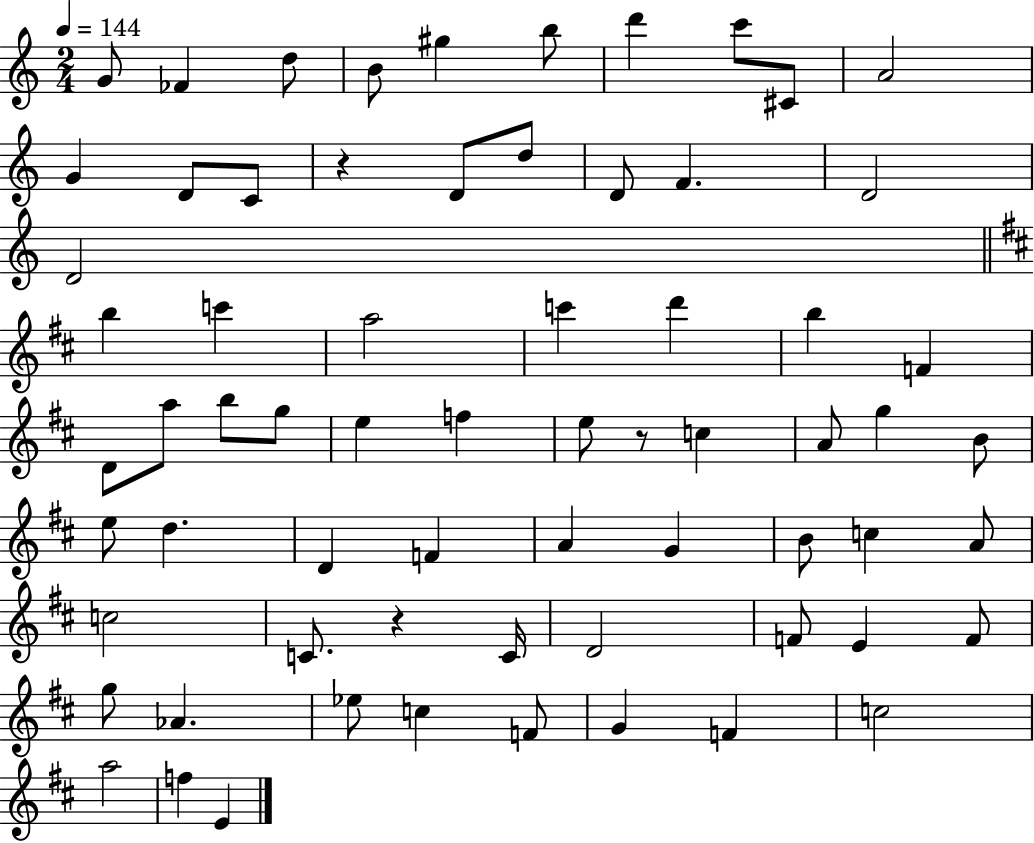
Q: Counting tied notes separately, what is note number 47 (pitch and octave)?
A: C5